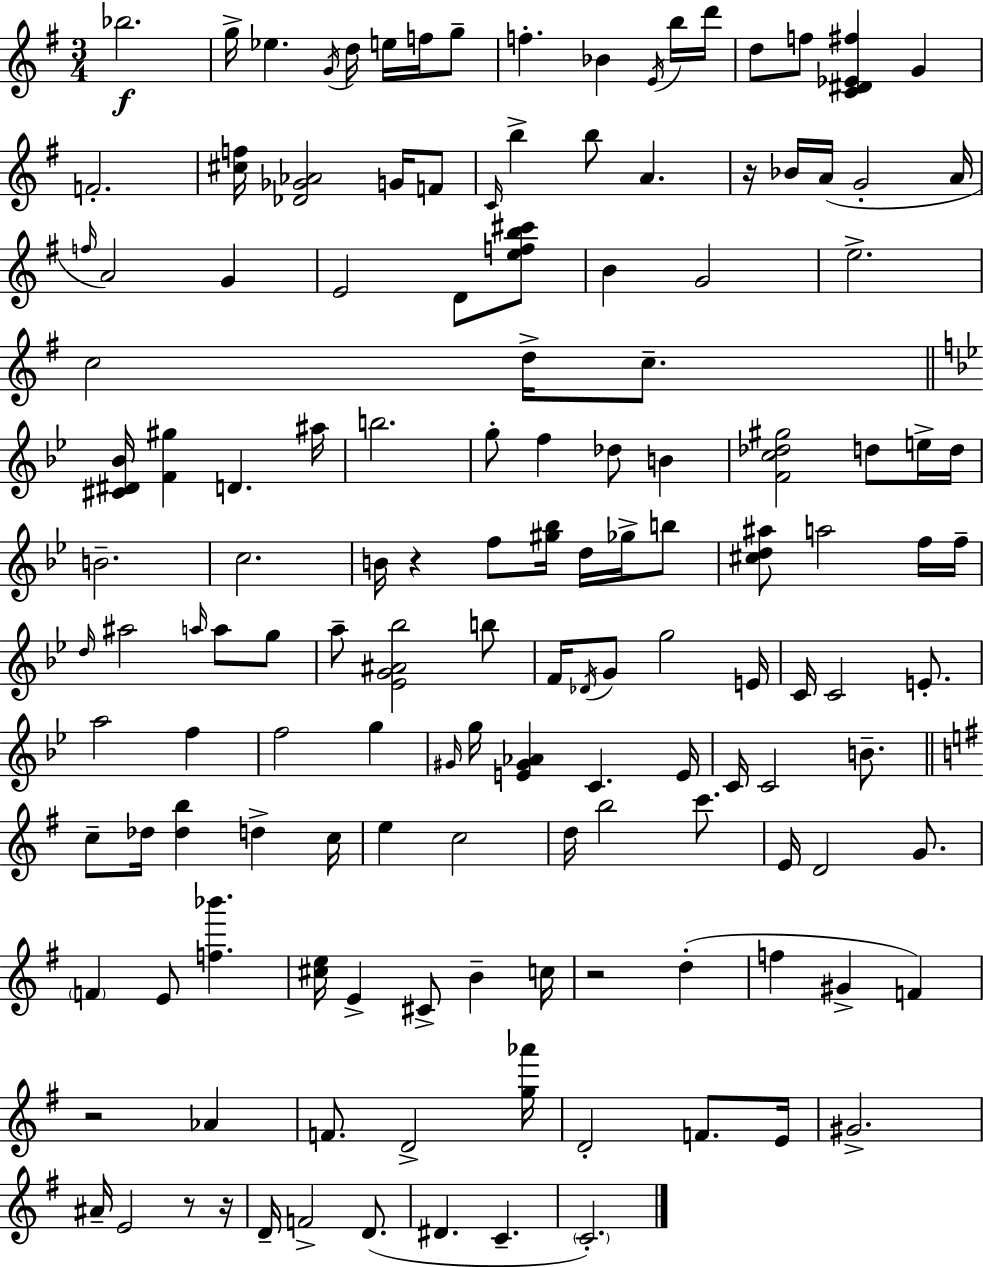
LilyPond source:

{
  \clef treble
  \numericTimeSignature
  \time 3/4
  \key e \minor
  bes''2.\f | g''16-> ees''4. \acciaccatura { g'16 } d''16 e''16 f''16 g''8-- | f''4.-. bes'4 \acciaccatura { e'16 } b''16 d'''16 | d''8 f''8 <c' dis' ees' fis''>4 g'4 | \break f'2.-. | <cis'' f''>16 <des' ges' aes'>2 g'16 f'8 | \grace { c'16 } b''4-> b''8 a'4. | r16 bes'16 a'16( g'2-. a'16 | \break \grace { f''16 } a'2) g'4 | e'2 d'8 <e'' f'' b'' cis'''>8 | b'4 g'2 | e''2.-> | \break c''2 d''16-> c''8.-- | \bar "||" \break \key bes \major <cis' dis' bes'>16 <f' gis''>4 d'4. ais''16 | b''2. | g''8-. f''4 des''8 b'4 | <f' c'' des'' gis''>2 d''8 e''16-> d''16 | \break b'2.-- | c''2. | b'16 r4 f''8 <gis'' bes''>16 d''16 ges''16-> b''8 | <cis'' d'' ais''>8 a''2 f''16 f''16-- | \break \grace { d''16 } ais''2 \grace { a''16 } a''8 g''8 | a''8-- <ees' g' ais' bes''>2 b''8 | f'16 \acciaccatura { des'16 } g'8 g''2 e'16 | c'16 c'2 e'8.-. | \break a''2 f''4 | f''2 g''4 | \grace { gis'16 } g''16 <e' gis' aes'>4 c'4. e'16 | c'16 c'2 b'8.-- | \break \bar "||" \break \key e \minor c''8-- des''16 <des'' b''>4 d''4-> c''16 | e''4 c''2 | d''16 b''2 c'''8. | e'16 d'2 g'8. | \break \parenthesize f'4 e'8 <f'' bes'''>4. | <cis'' e''>16 e'4-> cis'8-> b'4-- c''16 | r2 d''4-.( | f''4 gis'4-> f'4) | \break r2 aes'4 | f'8. d'2-> <g'' aes'''>16 | d'2-. f'8. e'16 | gis'2.-> | \break ais'16-- e'2 r8 r16 | d'16-- f'2-> d'8.( | dis'4. c'4.-- | \parenthesize c'2.-.) | \break \bar "|."
}